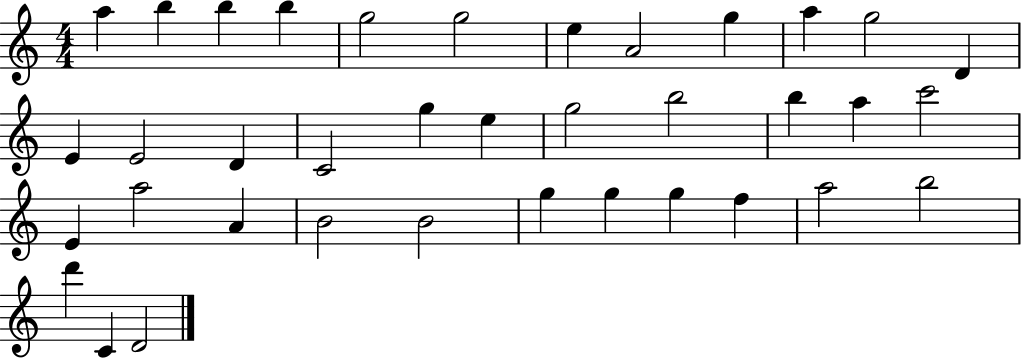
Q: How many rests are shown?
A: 0